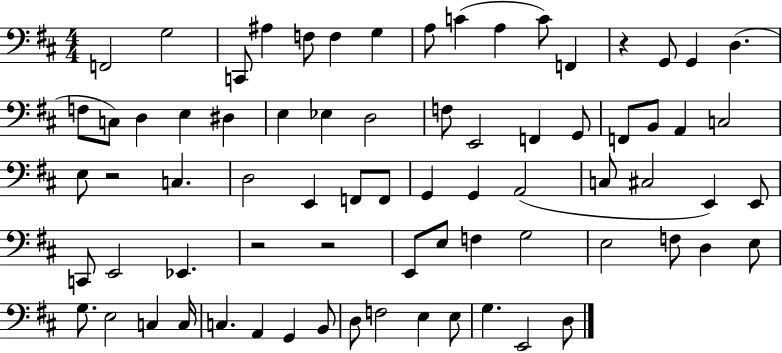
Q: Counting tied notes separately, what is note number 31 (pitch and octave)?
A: C3